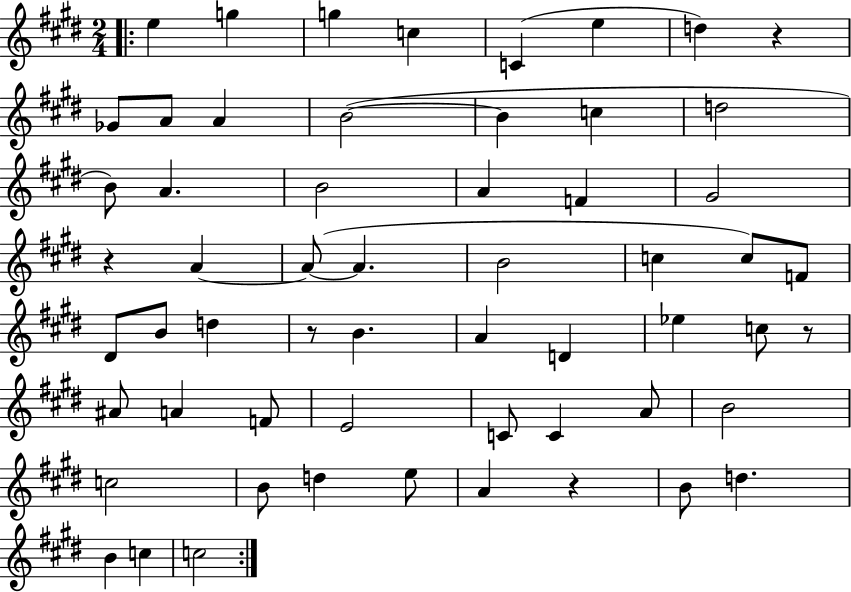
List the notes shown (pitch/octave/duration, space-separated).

E5/q G5/q G5/q C5/q C4/q E5/q D5/q R/q Gb4/e A4/e A4/q B4/h B4/q C5/q D5/h B4/e A4/q. B4/h A4/q F4/q G#4/h R/q A4/q A4/e A4/q. B4/h C5/q C5/e F4/e D#4/e B4/e D5/q R/e B4/q. A4/q D4/q Eb5/q C5/e R/e A#4/e A4/q F4/e E4/h C4/e C4/q A4/e B4/h C5/h B4/e D5/q E5/e A4/q R/q B4/e D5/q. B4/q C5/q C5/h